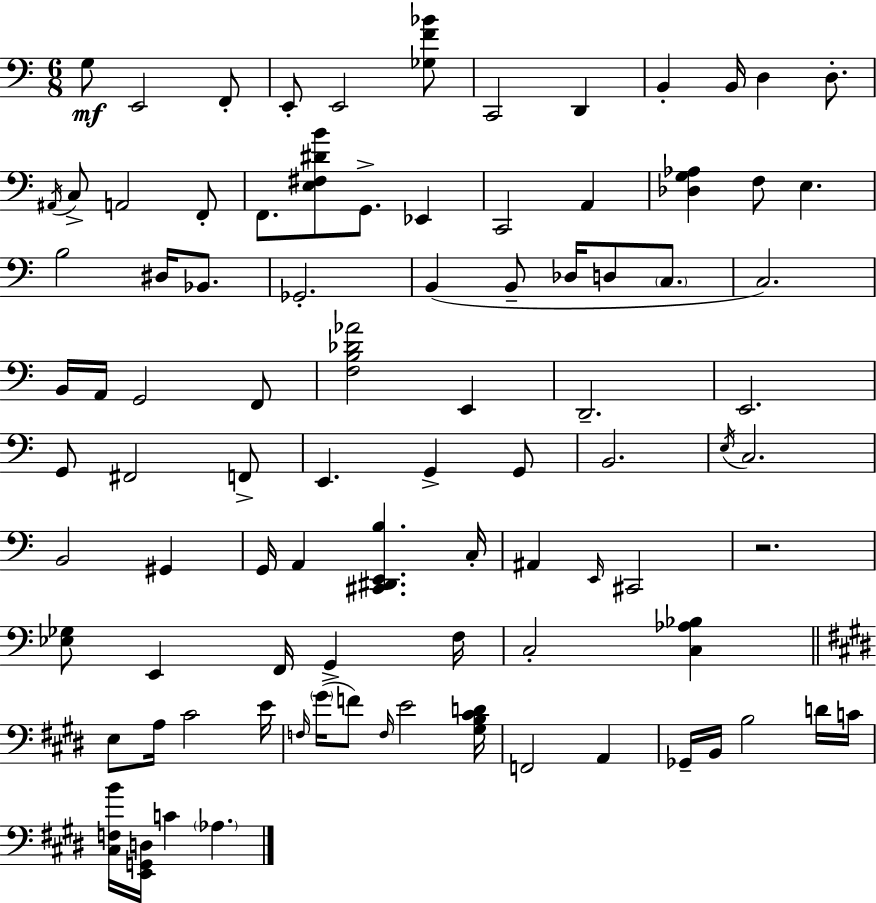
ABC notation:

X:1
T:
M:6/8
L:1/8
K:Am clef=bass
!mf!G, E,,4 .F,, | .E,, E,,4 [_G,F_B] | C,,4 D,,2 | .B,,2 B,,/2 D,2 .D,3/2 |
{/^A,,/2} !accent!C, =A,,4 .F,, | F,,3/2 [E,^F,^DB] !accent!G,,3/2 _E,,2 | C,,4 A,,2 | [_D,G,_A,]2 F, E,3 |
B,4 ^D,/2 _B,,3/2 | ._G,,6 | (B,,2 !tenuto!B,, _D,/2 =D, C,3/2 | C,6) |
B,,/2 A,,/2 G,,4 F,, | [F,B,_D_A]4 E,,2 | !tenuto!D,,6 | E,,6 |
G,, ^F,,4 !accent!=F,, | E,,3 !accent!G,,2 G,, | B,,6 | {/E,/2} C,6 |
B,,4 ^G,,2 | G,,/2 A,,2 [^C,,^D,,E,,B,]3 .=C,/2 | ^A,,2 {E,,/2} ^C,,4 | z6 |
[_E,_G,] =E,,2 F,,/2 !accent!=G,,2 F,/2 | .C,4 [C,_A,_B,]2 ||
K:E clef=bass
E, A,/2 C4 E/2 | {=F,/2} (G/2 =F) {=F,/2} E4 [G,B,C=D]/2 | =F,,4 A,,2 | !tenuto!_G,,/2 B,,/2 B,4 =D/2 =C/2 |
[C,=F,B]/2 [E,,=G,,=D,]/2 =C2 _A,3 |]